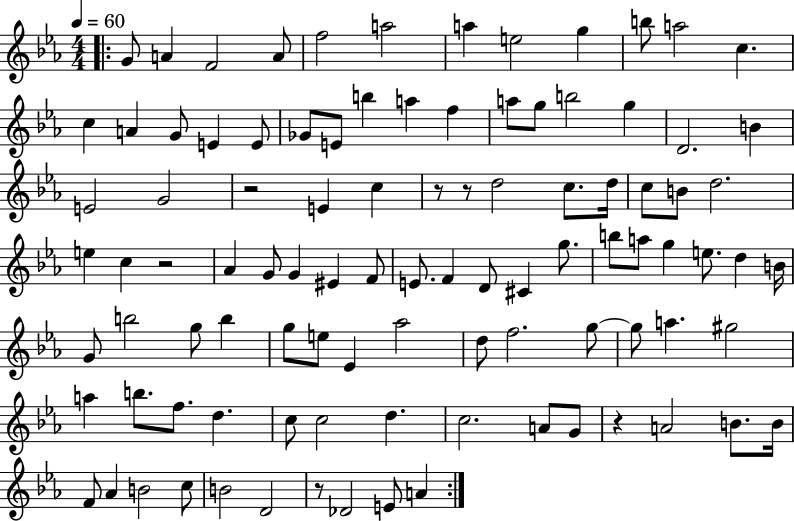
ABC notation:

X:1
T:
M:4/4
L:1/8
Q:1/4=60
K:Eb
|: G =A2 F4 =A | f4 =a4 | =a2 =e4 g2 | =b =a4 c3 |
c2 =A2 G =E2 =E | _G =E =b2 =a2 f2 | =a g =b4 g2 | D6 =B2 |
=E4 G4 | z4 =E2 c2 | z z d4 c3/2 d/2 | c =B d6 |
=e2 c2 z4 | A2 G G2 ^E2 F | =E3/2 F2 D ^C2 g3/2 | =b =a g2 =e3/2 d2 =B/2 |
G =b4 g =b2 | g =e _E2 a4 | d f6 g- | g =a3 ^g4 |
=a2 =b3/2 f3/2 d3 | c c4 d3 | c6 =A G | z2 =A4 =B3/2 =B/2 |
F A2 =B4 c | =B4 D4 | z _D4 =E =A2 :|